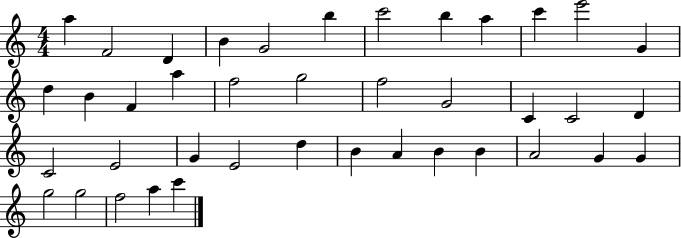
A5/q F4/h D4/q B4/q G4/h B5/q C6/h B5/q A5/q C6/q E6/h G4/q D5/q B4/q F4/q A5/q F5/h G5/h F5/h G4/h C4/q C4/h D4/q C4/h E4/h G4/q E4/h D5/q B4/q A4/q B4/q B4/q A4/h G4/q G4/q G5/h G5/h F5/h A5/q C6/q